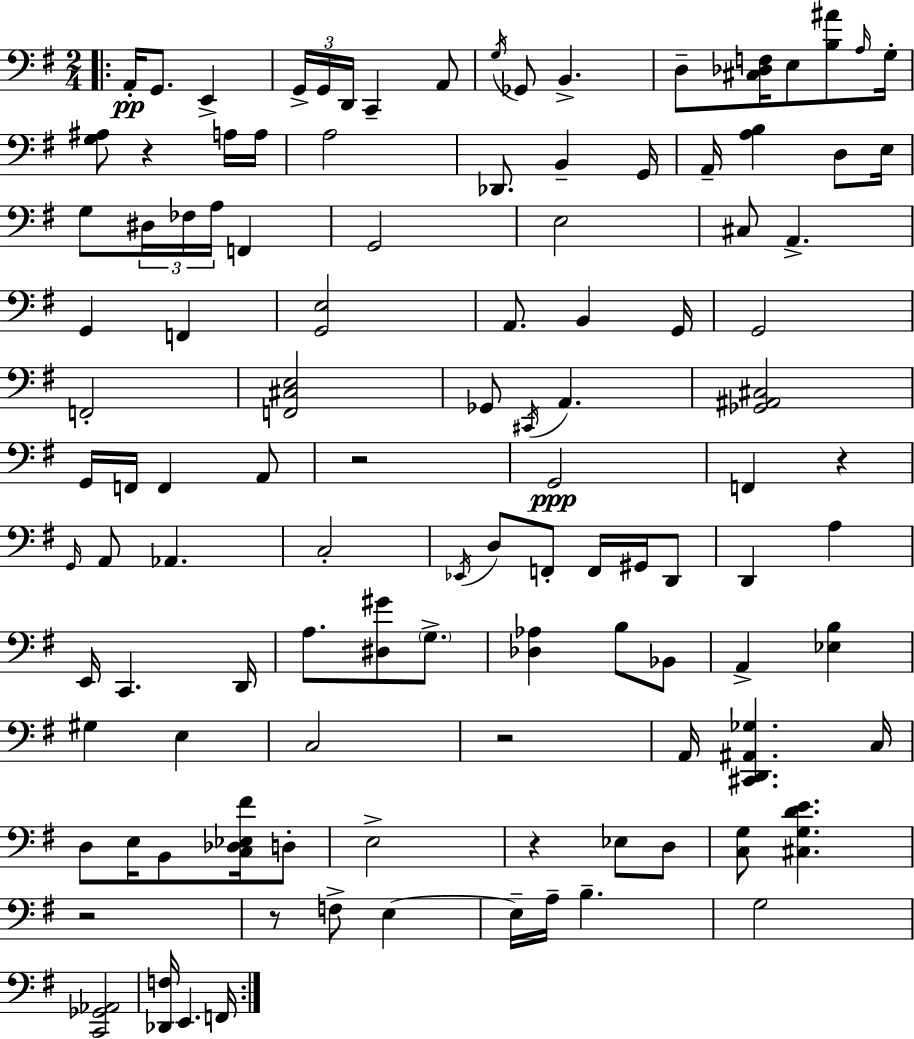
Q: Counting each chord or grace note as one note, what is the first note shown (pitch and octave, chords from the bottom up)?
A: A2